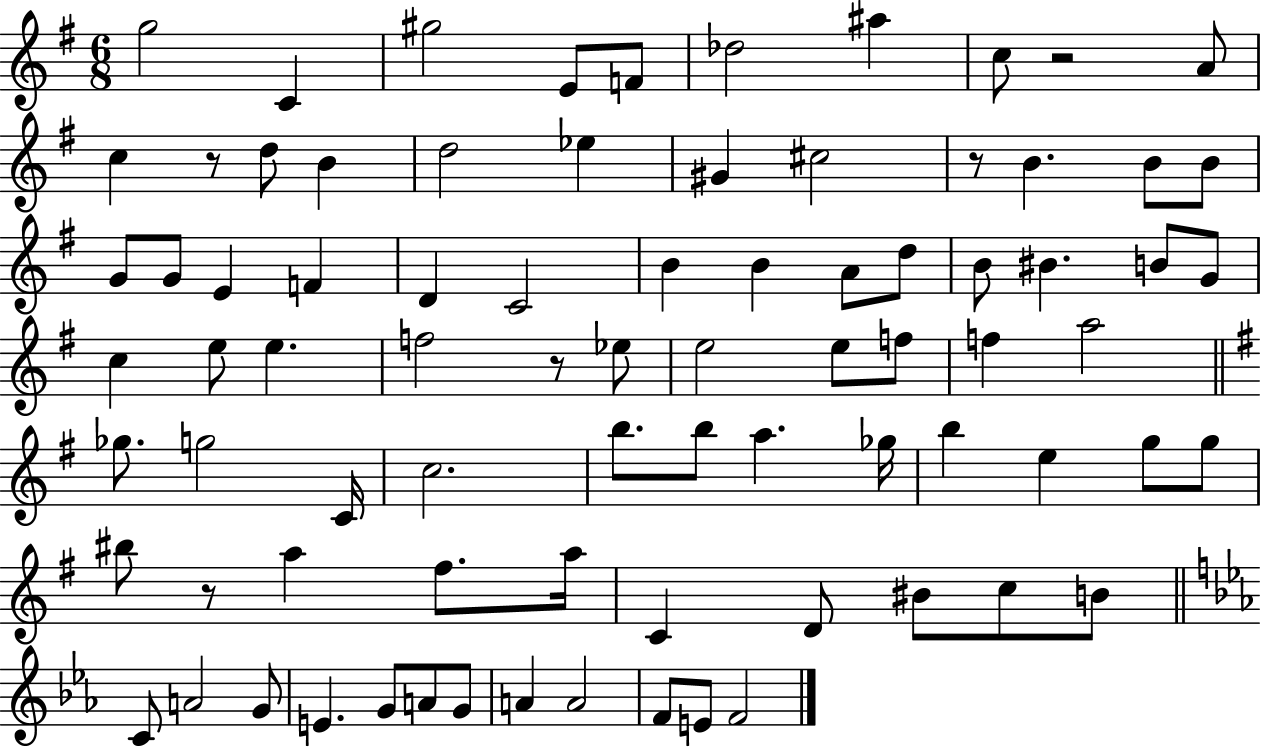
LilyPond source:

{
  \clef treble
  \numericTimeSignature
  \time 6/8
  \key g \major
  g''2 c'4 | gis''2 e'8 f'8 | des''2 ais''4 | c''8 r2 a'8 | \break c''4 r8 d''8 b'4 | d''2 ees''4 | gis'4 cis''2 | r8 b'4. b'8 b'8 | \break g'8 g'8 e'4 f'4 | d'4 c'2 | b'4 b'4 a'8 d''8 | b'8 bis'4. b'8 g'8 | \break c''4 e''8 e''4. | f''2 r8 ees''8 | e''2 e''8 f''8 | f''4 a''2 | \break \bar "||" \break \key g \major ges''8. g''2 c'16 | c''2. | b''8. b''8 a''4. ges''16 | b''4 e''4 g''8 g''8 | \break bis''8 r8 a''4 fis''8. a''16 | c'4 d'8 bis'8 c''8 b'8 | \bar "||" \break \key ees \major c'8 a'2 g'8 | e'4. g'8 a'8 g'8 | a'4 a'2 | f'8 e'8 f'2 | \break \bar "|."
}